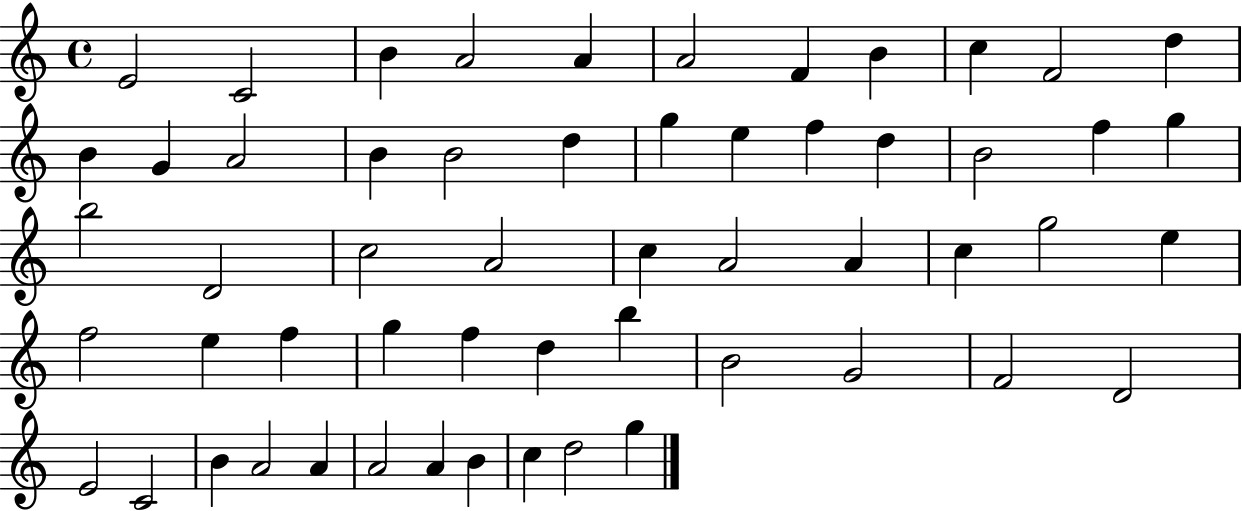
X:1
T:
M:C
L:1/8
K:C
E4 C4 | B2 A4 A2 | A4 F2 B2 | c2 F4 d2 |
B2 G2 A4 | B2 B4 d2 | g2 e2 f2 d2 | B4 f2 g2 |
b4 D4 | c4 A4 | c2 A4 A2 | c2 g4 e2 |
f4 e2 f2 | g2 f2 d2 b2 | B4 G4 | F4 D4 |
E4 C4 | B2 A4 A2 | A4 A2 B2 | c2 d4 g2 |]